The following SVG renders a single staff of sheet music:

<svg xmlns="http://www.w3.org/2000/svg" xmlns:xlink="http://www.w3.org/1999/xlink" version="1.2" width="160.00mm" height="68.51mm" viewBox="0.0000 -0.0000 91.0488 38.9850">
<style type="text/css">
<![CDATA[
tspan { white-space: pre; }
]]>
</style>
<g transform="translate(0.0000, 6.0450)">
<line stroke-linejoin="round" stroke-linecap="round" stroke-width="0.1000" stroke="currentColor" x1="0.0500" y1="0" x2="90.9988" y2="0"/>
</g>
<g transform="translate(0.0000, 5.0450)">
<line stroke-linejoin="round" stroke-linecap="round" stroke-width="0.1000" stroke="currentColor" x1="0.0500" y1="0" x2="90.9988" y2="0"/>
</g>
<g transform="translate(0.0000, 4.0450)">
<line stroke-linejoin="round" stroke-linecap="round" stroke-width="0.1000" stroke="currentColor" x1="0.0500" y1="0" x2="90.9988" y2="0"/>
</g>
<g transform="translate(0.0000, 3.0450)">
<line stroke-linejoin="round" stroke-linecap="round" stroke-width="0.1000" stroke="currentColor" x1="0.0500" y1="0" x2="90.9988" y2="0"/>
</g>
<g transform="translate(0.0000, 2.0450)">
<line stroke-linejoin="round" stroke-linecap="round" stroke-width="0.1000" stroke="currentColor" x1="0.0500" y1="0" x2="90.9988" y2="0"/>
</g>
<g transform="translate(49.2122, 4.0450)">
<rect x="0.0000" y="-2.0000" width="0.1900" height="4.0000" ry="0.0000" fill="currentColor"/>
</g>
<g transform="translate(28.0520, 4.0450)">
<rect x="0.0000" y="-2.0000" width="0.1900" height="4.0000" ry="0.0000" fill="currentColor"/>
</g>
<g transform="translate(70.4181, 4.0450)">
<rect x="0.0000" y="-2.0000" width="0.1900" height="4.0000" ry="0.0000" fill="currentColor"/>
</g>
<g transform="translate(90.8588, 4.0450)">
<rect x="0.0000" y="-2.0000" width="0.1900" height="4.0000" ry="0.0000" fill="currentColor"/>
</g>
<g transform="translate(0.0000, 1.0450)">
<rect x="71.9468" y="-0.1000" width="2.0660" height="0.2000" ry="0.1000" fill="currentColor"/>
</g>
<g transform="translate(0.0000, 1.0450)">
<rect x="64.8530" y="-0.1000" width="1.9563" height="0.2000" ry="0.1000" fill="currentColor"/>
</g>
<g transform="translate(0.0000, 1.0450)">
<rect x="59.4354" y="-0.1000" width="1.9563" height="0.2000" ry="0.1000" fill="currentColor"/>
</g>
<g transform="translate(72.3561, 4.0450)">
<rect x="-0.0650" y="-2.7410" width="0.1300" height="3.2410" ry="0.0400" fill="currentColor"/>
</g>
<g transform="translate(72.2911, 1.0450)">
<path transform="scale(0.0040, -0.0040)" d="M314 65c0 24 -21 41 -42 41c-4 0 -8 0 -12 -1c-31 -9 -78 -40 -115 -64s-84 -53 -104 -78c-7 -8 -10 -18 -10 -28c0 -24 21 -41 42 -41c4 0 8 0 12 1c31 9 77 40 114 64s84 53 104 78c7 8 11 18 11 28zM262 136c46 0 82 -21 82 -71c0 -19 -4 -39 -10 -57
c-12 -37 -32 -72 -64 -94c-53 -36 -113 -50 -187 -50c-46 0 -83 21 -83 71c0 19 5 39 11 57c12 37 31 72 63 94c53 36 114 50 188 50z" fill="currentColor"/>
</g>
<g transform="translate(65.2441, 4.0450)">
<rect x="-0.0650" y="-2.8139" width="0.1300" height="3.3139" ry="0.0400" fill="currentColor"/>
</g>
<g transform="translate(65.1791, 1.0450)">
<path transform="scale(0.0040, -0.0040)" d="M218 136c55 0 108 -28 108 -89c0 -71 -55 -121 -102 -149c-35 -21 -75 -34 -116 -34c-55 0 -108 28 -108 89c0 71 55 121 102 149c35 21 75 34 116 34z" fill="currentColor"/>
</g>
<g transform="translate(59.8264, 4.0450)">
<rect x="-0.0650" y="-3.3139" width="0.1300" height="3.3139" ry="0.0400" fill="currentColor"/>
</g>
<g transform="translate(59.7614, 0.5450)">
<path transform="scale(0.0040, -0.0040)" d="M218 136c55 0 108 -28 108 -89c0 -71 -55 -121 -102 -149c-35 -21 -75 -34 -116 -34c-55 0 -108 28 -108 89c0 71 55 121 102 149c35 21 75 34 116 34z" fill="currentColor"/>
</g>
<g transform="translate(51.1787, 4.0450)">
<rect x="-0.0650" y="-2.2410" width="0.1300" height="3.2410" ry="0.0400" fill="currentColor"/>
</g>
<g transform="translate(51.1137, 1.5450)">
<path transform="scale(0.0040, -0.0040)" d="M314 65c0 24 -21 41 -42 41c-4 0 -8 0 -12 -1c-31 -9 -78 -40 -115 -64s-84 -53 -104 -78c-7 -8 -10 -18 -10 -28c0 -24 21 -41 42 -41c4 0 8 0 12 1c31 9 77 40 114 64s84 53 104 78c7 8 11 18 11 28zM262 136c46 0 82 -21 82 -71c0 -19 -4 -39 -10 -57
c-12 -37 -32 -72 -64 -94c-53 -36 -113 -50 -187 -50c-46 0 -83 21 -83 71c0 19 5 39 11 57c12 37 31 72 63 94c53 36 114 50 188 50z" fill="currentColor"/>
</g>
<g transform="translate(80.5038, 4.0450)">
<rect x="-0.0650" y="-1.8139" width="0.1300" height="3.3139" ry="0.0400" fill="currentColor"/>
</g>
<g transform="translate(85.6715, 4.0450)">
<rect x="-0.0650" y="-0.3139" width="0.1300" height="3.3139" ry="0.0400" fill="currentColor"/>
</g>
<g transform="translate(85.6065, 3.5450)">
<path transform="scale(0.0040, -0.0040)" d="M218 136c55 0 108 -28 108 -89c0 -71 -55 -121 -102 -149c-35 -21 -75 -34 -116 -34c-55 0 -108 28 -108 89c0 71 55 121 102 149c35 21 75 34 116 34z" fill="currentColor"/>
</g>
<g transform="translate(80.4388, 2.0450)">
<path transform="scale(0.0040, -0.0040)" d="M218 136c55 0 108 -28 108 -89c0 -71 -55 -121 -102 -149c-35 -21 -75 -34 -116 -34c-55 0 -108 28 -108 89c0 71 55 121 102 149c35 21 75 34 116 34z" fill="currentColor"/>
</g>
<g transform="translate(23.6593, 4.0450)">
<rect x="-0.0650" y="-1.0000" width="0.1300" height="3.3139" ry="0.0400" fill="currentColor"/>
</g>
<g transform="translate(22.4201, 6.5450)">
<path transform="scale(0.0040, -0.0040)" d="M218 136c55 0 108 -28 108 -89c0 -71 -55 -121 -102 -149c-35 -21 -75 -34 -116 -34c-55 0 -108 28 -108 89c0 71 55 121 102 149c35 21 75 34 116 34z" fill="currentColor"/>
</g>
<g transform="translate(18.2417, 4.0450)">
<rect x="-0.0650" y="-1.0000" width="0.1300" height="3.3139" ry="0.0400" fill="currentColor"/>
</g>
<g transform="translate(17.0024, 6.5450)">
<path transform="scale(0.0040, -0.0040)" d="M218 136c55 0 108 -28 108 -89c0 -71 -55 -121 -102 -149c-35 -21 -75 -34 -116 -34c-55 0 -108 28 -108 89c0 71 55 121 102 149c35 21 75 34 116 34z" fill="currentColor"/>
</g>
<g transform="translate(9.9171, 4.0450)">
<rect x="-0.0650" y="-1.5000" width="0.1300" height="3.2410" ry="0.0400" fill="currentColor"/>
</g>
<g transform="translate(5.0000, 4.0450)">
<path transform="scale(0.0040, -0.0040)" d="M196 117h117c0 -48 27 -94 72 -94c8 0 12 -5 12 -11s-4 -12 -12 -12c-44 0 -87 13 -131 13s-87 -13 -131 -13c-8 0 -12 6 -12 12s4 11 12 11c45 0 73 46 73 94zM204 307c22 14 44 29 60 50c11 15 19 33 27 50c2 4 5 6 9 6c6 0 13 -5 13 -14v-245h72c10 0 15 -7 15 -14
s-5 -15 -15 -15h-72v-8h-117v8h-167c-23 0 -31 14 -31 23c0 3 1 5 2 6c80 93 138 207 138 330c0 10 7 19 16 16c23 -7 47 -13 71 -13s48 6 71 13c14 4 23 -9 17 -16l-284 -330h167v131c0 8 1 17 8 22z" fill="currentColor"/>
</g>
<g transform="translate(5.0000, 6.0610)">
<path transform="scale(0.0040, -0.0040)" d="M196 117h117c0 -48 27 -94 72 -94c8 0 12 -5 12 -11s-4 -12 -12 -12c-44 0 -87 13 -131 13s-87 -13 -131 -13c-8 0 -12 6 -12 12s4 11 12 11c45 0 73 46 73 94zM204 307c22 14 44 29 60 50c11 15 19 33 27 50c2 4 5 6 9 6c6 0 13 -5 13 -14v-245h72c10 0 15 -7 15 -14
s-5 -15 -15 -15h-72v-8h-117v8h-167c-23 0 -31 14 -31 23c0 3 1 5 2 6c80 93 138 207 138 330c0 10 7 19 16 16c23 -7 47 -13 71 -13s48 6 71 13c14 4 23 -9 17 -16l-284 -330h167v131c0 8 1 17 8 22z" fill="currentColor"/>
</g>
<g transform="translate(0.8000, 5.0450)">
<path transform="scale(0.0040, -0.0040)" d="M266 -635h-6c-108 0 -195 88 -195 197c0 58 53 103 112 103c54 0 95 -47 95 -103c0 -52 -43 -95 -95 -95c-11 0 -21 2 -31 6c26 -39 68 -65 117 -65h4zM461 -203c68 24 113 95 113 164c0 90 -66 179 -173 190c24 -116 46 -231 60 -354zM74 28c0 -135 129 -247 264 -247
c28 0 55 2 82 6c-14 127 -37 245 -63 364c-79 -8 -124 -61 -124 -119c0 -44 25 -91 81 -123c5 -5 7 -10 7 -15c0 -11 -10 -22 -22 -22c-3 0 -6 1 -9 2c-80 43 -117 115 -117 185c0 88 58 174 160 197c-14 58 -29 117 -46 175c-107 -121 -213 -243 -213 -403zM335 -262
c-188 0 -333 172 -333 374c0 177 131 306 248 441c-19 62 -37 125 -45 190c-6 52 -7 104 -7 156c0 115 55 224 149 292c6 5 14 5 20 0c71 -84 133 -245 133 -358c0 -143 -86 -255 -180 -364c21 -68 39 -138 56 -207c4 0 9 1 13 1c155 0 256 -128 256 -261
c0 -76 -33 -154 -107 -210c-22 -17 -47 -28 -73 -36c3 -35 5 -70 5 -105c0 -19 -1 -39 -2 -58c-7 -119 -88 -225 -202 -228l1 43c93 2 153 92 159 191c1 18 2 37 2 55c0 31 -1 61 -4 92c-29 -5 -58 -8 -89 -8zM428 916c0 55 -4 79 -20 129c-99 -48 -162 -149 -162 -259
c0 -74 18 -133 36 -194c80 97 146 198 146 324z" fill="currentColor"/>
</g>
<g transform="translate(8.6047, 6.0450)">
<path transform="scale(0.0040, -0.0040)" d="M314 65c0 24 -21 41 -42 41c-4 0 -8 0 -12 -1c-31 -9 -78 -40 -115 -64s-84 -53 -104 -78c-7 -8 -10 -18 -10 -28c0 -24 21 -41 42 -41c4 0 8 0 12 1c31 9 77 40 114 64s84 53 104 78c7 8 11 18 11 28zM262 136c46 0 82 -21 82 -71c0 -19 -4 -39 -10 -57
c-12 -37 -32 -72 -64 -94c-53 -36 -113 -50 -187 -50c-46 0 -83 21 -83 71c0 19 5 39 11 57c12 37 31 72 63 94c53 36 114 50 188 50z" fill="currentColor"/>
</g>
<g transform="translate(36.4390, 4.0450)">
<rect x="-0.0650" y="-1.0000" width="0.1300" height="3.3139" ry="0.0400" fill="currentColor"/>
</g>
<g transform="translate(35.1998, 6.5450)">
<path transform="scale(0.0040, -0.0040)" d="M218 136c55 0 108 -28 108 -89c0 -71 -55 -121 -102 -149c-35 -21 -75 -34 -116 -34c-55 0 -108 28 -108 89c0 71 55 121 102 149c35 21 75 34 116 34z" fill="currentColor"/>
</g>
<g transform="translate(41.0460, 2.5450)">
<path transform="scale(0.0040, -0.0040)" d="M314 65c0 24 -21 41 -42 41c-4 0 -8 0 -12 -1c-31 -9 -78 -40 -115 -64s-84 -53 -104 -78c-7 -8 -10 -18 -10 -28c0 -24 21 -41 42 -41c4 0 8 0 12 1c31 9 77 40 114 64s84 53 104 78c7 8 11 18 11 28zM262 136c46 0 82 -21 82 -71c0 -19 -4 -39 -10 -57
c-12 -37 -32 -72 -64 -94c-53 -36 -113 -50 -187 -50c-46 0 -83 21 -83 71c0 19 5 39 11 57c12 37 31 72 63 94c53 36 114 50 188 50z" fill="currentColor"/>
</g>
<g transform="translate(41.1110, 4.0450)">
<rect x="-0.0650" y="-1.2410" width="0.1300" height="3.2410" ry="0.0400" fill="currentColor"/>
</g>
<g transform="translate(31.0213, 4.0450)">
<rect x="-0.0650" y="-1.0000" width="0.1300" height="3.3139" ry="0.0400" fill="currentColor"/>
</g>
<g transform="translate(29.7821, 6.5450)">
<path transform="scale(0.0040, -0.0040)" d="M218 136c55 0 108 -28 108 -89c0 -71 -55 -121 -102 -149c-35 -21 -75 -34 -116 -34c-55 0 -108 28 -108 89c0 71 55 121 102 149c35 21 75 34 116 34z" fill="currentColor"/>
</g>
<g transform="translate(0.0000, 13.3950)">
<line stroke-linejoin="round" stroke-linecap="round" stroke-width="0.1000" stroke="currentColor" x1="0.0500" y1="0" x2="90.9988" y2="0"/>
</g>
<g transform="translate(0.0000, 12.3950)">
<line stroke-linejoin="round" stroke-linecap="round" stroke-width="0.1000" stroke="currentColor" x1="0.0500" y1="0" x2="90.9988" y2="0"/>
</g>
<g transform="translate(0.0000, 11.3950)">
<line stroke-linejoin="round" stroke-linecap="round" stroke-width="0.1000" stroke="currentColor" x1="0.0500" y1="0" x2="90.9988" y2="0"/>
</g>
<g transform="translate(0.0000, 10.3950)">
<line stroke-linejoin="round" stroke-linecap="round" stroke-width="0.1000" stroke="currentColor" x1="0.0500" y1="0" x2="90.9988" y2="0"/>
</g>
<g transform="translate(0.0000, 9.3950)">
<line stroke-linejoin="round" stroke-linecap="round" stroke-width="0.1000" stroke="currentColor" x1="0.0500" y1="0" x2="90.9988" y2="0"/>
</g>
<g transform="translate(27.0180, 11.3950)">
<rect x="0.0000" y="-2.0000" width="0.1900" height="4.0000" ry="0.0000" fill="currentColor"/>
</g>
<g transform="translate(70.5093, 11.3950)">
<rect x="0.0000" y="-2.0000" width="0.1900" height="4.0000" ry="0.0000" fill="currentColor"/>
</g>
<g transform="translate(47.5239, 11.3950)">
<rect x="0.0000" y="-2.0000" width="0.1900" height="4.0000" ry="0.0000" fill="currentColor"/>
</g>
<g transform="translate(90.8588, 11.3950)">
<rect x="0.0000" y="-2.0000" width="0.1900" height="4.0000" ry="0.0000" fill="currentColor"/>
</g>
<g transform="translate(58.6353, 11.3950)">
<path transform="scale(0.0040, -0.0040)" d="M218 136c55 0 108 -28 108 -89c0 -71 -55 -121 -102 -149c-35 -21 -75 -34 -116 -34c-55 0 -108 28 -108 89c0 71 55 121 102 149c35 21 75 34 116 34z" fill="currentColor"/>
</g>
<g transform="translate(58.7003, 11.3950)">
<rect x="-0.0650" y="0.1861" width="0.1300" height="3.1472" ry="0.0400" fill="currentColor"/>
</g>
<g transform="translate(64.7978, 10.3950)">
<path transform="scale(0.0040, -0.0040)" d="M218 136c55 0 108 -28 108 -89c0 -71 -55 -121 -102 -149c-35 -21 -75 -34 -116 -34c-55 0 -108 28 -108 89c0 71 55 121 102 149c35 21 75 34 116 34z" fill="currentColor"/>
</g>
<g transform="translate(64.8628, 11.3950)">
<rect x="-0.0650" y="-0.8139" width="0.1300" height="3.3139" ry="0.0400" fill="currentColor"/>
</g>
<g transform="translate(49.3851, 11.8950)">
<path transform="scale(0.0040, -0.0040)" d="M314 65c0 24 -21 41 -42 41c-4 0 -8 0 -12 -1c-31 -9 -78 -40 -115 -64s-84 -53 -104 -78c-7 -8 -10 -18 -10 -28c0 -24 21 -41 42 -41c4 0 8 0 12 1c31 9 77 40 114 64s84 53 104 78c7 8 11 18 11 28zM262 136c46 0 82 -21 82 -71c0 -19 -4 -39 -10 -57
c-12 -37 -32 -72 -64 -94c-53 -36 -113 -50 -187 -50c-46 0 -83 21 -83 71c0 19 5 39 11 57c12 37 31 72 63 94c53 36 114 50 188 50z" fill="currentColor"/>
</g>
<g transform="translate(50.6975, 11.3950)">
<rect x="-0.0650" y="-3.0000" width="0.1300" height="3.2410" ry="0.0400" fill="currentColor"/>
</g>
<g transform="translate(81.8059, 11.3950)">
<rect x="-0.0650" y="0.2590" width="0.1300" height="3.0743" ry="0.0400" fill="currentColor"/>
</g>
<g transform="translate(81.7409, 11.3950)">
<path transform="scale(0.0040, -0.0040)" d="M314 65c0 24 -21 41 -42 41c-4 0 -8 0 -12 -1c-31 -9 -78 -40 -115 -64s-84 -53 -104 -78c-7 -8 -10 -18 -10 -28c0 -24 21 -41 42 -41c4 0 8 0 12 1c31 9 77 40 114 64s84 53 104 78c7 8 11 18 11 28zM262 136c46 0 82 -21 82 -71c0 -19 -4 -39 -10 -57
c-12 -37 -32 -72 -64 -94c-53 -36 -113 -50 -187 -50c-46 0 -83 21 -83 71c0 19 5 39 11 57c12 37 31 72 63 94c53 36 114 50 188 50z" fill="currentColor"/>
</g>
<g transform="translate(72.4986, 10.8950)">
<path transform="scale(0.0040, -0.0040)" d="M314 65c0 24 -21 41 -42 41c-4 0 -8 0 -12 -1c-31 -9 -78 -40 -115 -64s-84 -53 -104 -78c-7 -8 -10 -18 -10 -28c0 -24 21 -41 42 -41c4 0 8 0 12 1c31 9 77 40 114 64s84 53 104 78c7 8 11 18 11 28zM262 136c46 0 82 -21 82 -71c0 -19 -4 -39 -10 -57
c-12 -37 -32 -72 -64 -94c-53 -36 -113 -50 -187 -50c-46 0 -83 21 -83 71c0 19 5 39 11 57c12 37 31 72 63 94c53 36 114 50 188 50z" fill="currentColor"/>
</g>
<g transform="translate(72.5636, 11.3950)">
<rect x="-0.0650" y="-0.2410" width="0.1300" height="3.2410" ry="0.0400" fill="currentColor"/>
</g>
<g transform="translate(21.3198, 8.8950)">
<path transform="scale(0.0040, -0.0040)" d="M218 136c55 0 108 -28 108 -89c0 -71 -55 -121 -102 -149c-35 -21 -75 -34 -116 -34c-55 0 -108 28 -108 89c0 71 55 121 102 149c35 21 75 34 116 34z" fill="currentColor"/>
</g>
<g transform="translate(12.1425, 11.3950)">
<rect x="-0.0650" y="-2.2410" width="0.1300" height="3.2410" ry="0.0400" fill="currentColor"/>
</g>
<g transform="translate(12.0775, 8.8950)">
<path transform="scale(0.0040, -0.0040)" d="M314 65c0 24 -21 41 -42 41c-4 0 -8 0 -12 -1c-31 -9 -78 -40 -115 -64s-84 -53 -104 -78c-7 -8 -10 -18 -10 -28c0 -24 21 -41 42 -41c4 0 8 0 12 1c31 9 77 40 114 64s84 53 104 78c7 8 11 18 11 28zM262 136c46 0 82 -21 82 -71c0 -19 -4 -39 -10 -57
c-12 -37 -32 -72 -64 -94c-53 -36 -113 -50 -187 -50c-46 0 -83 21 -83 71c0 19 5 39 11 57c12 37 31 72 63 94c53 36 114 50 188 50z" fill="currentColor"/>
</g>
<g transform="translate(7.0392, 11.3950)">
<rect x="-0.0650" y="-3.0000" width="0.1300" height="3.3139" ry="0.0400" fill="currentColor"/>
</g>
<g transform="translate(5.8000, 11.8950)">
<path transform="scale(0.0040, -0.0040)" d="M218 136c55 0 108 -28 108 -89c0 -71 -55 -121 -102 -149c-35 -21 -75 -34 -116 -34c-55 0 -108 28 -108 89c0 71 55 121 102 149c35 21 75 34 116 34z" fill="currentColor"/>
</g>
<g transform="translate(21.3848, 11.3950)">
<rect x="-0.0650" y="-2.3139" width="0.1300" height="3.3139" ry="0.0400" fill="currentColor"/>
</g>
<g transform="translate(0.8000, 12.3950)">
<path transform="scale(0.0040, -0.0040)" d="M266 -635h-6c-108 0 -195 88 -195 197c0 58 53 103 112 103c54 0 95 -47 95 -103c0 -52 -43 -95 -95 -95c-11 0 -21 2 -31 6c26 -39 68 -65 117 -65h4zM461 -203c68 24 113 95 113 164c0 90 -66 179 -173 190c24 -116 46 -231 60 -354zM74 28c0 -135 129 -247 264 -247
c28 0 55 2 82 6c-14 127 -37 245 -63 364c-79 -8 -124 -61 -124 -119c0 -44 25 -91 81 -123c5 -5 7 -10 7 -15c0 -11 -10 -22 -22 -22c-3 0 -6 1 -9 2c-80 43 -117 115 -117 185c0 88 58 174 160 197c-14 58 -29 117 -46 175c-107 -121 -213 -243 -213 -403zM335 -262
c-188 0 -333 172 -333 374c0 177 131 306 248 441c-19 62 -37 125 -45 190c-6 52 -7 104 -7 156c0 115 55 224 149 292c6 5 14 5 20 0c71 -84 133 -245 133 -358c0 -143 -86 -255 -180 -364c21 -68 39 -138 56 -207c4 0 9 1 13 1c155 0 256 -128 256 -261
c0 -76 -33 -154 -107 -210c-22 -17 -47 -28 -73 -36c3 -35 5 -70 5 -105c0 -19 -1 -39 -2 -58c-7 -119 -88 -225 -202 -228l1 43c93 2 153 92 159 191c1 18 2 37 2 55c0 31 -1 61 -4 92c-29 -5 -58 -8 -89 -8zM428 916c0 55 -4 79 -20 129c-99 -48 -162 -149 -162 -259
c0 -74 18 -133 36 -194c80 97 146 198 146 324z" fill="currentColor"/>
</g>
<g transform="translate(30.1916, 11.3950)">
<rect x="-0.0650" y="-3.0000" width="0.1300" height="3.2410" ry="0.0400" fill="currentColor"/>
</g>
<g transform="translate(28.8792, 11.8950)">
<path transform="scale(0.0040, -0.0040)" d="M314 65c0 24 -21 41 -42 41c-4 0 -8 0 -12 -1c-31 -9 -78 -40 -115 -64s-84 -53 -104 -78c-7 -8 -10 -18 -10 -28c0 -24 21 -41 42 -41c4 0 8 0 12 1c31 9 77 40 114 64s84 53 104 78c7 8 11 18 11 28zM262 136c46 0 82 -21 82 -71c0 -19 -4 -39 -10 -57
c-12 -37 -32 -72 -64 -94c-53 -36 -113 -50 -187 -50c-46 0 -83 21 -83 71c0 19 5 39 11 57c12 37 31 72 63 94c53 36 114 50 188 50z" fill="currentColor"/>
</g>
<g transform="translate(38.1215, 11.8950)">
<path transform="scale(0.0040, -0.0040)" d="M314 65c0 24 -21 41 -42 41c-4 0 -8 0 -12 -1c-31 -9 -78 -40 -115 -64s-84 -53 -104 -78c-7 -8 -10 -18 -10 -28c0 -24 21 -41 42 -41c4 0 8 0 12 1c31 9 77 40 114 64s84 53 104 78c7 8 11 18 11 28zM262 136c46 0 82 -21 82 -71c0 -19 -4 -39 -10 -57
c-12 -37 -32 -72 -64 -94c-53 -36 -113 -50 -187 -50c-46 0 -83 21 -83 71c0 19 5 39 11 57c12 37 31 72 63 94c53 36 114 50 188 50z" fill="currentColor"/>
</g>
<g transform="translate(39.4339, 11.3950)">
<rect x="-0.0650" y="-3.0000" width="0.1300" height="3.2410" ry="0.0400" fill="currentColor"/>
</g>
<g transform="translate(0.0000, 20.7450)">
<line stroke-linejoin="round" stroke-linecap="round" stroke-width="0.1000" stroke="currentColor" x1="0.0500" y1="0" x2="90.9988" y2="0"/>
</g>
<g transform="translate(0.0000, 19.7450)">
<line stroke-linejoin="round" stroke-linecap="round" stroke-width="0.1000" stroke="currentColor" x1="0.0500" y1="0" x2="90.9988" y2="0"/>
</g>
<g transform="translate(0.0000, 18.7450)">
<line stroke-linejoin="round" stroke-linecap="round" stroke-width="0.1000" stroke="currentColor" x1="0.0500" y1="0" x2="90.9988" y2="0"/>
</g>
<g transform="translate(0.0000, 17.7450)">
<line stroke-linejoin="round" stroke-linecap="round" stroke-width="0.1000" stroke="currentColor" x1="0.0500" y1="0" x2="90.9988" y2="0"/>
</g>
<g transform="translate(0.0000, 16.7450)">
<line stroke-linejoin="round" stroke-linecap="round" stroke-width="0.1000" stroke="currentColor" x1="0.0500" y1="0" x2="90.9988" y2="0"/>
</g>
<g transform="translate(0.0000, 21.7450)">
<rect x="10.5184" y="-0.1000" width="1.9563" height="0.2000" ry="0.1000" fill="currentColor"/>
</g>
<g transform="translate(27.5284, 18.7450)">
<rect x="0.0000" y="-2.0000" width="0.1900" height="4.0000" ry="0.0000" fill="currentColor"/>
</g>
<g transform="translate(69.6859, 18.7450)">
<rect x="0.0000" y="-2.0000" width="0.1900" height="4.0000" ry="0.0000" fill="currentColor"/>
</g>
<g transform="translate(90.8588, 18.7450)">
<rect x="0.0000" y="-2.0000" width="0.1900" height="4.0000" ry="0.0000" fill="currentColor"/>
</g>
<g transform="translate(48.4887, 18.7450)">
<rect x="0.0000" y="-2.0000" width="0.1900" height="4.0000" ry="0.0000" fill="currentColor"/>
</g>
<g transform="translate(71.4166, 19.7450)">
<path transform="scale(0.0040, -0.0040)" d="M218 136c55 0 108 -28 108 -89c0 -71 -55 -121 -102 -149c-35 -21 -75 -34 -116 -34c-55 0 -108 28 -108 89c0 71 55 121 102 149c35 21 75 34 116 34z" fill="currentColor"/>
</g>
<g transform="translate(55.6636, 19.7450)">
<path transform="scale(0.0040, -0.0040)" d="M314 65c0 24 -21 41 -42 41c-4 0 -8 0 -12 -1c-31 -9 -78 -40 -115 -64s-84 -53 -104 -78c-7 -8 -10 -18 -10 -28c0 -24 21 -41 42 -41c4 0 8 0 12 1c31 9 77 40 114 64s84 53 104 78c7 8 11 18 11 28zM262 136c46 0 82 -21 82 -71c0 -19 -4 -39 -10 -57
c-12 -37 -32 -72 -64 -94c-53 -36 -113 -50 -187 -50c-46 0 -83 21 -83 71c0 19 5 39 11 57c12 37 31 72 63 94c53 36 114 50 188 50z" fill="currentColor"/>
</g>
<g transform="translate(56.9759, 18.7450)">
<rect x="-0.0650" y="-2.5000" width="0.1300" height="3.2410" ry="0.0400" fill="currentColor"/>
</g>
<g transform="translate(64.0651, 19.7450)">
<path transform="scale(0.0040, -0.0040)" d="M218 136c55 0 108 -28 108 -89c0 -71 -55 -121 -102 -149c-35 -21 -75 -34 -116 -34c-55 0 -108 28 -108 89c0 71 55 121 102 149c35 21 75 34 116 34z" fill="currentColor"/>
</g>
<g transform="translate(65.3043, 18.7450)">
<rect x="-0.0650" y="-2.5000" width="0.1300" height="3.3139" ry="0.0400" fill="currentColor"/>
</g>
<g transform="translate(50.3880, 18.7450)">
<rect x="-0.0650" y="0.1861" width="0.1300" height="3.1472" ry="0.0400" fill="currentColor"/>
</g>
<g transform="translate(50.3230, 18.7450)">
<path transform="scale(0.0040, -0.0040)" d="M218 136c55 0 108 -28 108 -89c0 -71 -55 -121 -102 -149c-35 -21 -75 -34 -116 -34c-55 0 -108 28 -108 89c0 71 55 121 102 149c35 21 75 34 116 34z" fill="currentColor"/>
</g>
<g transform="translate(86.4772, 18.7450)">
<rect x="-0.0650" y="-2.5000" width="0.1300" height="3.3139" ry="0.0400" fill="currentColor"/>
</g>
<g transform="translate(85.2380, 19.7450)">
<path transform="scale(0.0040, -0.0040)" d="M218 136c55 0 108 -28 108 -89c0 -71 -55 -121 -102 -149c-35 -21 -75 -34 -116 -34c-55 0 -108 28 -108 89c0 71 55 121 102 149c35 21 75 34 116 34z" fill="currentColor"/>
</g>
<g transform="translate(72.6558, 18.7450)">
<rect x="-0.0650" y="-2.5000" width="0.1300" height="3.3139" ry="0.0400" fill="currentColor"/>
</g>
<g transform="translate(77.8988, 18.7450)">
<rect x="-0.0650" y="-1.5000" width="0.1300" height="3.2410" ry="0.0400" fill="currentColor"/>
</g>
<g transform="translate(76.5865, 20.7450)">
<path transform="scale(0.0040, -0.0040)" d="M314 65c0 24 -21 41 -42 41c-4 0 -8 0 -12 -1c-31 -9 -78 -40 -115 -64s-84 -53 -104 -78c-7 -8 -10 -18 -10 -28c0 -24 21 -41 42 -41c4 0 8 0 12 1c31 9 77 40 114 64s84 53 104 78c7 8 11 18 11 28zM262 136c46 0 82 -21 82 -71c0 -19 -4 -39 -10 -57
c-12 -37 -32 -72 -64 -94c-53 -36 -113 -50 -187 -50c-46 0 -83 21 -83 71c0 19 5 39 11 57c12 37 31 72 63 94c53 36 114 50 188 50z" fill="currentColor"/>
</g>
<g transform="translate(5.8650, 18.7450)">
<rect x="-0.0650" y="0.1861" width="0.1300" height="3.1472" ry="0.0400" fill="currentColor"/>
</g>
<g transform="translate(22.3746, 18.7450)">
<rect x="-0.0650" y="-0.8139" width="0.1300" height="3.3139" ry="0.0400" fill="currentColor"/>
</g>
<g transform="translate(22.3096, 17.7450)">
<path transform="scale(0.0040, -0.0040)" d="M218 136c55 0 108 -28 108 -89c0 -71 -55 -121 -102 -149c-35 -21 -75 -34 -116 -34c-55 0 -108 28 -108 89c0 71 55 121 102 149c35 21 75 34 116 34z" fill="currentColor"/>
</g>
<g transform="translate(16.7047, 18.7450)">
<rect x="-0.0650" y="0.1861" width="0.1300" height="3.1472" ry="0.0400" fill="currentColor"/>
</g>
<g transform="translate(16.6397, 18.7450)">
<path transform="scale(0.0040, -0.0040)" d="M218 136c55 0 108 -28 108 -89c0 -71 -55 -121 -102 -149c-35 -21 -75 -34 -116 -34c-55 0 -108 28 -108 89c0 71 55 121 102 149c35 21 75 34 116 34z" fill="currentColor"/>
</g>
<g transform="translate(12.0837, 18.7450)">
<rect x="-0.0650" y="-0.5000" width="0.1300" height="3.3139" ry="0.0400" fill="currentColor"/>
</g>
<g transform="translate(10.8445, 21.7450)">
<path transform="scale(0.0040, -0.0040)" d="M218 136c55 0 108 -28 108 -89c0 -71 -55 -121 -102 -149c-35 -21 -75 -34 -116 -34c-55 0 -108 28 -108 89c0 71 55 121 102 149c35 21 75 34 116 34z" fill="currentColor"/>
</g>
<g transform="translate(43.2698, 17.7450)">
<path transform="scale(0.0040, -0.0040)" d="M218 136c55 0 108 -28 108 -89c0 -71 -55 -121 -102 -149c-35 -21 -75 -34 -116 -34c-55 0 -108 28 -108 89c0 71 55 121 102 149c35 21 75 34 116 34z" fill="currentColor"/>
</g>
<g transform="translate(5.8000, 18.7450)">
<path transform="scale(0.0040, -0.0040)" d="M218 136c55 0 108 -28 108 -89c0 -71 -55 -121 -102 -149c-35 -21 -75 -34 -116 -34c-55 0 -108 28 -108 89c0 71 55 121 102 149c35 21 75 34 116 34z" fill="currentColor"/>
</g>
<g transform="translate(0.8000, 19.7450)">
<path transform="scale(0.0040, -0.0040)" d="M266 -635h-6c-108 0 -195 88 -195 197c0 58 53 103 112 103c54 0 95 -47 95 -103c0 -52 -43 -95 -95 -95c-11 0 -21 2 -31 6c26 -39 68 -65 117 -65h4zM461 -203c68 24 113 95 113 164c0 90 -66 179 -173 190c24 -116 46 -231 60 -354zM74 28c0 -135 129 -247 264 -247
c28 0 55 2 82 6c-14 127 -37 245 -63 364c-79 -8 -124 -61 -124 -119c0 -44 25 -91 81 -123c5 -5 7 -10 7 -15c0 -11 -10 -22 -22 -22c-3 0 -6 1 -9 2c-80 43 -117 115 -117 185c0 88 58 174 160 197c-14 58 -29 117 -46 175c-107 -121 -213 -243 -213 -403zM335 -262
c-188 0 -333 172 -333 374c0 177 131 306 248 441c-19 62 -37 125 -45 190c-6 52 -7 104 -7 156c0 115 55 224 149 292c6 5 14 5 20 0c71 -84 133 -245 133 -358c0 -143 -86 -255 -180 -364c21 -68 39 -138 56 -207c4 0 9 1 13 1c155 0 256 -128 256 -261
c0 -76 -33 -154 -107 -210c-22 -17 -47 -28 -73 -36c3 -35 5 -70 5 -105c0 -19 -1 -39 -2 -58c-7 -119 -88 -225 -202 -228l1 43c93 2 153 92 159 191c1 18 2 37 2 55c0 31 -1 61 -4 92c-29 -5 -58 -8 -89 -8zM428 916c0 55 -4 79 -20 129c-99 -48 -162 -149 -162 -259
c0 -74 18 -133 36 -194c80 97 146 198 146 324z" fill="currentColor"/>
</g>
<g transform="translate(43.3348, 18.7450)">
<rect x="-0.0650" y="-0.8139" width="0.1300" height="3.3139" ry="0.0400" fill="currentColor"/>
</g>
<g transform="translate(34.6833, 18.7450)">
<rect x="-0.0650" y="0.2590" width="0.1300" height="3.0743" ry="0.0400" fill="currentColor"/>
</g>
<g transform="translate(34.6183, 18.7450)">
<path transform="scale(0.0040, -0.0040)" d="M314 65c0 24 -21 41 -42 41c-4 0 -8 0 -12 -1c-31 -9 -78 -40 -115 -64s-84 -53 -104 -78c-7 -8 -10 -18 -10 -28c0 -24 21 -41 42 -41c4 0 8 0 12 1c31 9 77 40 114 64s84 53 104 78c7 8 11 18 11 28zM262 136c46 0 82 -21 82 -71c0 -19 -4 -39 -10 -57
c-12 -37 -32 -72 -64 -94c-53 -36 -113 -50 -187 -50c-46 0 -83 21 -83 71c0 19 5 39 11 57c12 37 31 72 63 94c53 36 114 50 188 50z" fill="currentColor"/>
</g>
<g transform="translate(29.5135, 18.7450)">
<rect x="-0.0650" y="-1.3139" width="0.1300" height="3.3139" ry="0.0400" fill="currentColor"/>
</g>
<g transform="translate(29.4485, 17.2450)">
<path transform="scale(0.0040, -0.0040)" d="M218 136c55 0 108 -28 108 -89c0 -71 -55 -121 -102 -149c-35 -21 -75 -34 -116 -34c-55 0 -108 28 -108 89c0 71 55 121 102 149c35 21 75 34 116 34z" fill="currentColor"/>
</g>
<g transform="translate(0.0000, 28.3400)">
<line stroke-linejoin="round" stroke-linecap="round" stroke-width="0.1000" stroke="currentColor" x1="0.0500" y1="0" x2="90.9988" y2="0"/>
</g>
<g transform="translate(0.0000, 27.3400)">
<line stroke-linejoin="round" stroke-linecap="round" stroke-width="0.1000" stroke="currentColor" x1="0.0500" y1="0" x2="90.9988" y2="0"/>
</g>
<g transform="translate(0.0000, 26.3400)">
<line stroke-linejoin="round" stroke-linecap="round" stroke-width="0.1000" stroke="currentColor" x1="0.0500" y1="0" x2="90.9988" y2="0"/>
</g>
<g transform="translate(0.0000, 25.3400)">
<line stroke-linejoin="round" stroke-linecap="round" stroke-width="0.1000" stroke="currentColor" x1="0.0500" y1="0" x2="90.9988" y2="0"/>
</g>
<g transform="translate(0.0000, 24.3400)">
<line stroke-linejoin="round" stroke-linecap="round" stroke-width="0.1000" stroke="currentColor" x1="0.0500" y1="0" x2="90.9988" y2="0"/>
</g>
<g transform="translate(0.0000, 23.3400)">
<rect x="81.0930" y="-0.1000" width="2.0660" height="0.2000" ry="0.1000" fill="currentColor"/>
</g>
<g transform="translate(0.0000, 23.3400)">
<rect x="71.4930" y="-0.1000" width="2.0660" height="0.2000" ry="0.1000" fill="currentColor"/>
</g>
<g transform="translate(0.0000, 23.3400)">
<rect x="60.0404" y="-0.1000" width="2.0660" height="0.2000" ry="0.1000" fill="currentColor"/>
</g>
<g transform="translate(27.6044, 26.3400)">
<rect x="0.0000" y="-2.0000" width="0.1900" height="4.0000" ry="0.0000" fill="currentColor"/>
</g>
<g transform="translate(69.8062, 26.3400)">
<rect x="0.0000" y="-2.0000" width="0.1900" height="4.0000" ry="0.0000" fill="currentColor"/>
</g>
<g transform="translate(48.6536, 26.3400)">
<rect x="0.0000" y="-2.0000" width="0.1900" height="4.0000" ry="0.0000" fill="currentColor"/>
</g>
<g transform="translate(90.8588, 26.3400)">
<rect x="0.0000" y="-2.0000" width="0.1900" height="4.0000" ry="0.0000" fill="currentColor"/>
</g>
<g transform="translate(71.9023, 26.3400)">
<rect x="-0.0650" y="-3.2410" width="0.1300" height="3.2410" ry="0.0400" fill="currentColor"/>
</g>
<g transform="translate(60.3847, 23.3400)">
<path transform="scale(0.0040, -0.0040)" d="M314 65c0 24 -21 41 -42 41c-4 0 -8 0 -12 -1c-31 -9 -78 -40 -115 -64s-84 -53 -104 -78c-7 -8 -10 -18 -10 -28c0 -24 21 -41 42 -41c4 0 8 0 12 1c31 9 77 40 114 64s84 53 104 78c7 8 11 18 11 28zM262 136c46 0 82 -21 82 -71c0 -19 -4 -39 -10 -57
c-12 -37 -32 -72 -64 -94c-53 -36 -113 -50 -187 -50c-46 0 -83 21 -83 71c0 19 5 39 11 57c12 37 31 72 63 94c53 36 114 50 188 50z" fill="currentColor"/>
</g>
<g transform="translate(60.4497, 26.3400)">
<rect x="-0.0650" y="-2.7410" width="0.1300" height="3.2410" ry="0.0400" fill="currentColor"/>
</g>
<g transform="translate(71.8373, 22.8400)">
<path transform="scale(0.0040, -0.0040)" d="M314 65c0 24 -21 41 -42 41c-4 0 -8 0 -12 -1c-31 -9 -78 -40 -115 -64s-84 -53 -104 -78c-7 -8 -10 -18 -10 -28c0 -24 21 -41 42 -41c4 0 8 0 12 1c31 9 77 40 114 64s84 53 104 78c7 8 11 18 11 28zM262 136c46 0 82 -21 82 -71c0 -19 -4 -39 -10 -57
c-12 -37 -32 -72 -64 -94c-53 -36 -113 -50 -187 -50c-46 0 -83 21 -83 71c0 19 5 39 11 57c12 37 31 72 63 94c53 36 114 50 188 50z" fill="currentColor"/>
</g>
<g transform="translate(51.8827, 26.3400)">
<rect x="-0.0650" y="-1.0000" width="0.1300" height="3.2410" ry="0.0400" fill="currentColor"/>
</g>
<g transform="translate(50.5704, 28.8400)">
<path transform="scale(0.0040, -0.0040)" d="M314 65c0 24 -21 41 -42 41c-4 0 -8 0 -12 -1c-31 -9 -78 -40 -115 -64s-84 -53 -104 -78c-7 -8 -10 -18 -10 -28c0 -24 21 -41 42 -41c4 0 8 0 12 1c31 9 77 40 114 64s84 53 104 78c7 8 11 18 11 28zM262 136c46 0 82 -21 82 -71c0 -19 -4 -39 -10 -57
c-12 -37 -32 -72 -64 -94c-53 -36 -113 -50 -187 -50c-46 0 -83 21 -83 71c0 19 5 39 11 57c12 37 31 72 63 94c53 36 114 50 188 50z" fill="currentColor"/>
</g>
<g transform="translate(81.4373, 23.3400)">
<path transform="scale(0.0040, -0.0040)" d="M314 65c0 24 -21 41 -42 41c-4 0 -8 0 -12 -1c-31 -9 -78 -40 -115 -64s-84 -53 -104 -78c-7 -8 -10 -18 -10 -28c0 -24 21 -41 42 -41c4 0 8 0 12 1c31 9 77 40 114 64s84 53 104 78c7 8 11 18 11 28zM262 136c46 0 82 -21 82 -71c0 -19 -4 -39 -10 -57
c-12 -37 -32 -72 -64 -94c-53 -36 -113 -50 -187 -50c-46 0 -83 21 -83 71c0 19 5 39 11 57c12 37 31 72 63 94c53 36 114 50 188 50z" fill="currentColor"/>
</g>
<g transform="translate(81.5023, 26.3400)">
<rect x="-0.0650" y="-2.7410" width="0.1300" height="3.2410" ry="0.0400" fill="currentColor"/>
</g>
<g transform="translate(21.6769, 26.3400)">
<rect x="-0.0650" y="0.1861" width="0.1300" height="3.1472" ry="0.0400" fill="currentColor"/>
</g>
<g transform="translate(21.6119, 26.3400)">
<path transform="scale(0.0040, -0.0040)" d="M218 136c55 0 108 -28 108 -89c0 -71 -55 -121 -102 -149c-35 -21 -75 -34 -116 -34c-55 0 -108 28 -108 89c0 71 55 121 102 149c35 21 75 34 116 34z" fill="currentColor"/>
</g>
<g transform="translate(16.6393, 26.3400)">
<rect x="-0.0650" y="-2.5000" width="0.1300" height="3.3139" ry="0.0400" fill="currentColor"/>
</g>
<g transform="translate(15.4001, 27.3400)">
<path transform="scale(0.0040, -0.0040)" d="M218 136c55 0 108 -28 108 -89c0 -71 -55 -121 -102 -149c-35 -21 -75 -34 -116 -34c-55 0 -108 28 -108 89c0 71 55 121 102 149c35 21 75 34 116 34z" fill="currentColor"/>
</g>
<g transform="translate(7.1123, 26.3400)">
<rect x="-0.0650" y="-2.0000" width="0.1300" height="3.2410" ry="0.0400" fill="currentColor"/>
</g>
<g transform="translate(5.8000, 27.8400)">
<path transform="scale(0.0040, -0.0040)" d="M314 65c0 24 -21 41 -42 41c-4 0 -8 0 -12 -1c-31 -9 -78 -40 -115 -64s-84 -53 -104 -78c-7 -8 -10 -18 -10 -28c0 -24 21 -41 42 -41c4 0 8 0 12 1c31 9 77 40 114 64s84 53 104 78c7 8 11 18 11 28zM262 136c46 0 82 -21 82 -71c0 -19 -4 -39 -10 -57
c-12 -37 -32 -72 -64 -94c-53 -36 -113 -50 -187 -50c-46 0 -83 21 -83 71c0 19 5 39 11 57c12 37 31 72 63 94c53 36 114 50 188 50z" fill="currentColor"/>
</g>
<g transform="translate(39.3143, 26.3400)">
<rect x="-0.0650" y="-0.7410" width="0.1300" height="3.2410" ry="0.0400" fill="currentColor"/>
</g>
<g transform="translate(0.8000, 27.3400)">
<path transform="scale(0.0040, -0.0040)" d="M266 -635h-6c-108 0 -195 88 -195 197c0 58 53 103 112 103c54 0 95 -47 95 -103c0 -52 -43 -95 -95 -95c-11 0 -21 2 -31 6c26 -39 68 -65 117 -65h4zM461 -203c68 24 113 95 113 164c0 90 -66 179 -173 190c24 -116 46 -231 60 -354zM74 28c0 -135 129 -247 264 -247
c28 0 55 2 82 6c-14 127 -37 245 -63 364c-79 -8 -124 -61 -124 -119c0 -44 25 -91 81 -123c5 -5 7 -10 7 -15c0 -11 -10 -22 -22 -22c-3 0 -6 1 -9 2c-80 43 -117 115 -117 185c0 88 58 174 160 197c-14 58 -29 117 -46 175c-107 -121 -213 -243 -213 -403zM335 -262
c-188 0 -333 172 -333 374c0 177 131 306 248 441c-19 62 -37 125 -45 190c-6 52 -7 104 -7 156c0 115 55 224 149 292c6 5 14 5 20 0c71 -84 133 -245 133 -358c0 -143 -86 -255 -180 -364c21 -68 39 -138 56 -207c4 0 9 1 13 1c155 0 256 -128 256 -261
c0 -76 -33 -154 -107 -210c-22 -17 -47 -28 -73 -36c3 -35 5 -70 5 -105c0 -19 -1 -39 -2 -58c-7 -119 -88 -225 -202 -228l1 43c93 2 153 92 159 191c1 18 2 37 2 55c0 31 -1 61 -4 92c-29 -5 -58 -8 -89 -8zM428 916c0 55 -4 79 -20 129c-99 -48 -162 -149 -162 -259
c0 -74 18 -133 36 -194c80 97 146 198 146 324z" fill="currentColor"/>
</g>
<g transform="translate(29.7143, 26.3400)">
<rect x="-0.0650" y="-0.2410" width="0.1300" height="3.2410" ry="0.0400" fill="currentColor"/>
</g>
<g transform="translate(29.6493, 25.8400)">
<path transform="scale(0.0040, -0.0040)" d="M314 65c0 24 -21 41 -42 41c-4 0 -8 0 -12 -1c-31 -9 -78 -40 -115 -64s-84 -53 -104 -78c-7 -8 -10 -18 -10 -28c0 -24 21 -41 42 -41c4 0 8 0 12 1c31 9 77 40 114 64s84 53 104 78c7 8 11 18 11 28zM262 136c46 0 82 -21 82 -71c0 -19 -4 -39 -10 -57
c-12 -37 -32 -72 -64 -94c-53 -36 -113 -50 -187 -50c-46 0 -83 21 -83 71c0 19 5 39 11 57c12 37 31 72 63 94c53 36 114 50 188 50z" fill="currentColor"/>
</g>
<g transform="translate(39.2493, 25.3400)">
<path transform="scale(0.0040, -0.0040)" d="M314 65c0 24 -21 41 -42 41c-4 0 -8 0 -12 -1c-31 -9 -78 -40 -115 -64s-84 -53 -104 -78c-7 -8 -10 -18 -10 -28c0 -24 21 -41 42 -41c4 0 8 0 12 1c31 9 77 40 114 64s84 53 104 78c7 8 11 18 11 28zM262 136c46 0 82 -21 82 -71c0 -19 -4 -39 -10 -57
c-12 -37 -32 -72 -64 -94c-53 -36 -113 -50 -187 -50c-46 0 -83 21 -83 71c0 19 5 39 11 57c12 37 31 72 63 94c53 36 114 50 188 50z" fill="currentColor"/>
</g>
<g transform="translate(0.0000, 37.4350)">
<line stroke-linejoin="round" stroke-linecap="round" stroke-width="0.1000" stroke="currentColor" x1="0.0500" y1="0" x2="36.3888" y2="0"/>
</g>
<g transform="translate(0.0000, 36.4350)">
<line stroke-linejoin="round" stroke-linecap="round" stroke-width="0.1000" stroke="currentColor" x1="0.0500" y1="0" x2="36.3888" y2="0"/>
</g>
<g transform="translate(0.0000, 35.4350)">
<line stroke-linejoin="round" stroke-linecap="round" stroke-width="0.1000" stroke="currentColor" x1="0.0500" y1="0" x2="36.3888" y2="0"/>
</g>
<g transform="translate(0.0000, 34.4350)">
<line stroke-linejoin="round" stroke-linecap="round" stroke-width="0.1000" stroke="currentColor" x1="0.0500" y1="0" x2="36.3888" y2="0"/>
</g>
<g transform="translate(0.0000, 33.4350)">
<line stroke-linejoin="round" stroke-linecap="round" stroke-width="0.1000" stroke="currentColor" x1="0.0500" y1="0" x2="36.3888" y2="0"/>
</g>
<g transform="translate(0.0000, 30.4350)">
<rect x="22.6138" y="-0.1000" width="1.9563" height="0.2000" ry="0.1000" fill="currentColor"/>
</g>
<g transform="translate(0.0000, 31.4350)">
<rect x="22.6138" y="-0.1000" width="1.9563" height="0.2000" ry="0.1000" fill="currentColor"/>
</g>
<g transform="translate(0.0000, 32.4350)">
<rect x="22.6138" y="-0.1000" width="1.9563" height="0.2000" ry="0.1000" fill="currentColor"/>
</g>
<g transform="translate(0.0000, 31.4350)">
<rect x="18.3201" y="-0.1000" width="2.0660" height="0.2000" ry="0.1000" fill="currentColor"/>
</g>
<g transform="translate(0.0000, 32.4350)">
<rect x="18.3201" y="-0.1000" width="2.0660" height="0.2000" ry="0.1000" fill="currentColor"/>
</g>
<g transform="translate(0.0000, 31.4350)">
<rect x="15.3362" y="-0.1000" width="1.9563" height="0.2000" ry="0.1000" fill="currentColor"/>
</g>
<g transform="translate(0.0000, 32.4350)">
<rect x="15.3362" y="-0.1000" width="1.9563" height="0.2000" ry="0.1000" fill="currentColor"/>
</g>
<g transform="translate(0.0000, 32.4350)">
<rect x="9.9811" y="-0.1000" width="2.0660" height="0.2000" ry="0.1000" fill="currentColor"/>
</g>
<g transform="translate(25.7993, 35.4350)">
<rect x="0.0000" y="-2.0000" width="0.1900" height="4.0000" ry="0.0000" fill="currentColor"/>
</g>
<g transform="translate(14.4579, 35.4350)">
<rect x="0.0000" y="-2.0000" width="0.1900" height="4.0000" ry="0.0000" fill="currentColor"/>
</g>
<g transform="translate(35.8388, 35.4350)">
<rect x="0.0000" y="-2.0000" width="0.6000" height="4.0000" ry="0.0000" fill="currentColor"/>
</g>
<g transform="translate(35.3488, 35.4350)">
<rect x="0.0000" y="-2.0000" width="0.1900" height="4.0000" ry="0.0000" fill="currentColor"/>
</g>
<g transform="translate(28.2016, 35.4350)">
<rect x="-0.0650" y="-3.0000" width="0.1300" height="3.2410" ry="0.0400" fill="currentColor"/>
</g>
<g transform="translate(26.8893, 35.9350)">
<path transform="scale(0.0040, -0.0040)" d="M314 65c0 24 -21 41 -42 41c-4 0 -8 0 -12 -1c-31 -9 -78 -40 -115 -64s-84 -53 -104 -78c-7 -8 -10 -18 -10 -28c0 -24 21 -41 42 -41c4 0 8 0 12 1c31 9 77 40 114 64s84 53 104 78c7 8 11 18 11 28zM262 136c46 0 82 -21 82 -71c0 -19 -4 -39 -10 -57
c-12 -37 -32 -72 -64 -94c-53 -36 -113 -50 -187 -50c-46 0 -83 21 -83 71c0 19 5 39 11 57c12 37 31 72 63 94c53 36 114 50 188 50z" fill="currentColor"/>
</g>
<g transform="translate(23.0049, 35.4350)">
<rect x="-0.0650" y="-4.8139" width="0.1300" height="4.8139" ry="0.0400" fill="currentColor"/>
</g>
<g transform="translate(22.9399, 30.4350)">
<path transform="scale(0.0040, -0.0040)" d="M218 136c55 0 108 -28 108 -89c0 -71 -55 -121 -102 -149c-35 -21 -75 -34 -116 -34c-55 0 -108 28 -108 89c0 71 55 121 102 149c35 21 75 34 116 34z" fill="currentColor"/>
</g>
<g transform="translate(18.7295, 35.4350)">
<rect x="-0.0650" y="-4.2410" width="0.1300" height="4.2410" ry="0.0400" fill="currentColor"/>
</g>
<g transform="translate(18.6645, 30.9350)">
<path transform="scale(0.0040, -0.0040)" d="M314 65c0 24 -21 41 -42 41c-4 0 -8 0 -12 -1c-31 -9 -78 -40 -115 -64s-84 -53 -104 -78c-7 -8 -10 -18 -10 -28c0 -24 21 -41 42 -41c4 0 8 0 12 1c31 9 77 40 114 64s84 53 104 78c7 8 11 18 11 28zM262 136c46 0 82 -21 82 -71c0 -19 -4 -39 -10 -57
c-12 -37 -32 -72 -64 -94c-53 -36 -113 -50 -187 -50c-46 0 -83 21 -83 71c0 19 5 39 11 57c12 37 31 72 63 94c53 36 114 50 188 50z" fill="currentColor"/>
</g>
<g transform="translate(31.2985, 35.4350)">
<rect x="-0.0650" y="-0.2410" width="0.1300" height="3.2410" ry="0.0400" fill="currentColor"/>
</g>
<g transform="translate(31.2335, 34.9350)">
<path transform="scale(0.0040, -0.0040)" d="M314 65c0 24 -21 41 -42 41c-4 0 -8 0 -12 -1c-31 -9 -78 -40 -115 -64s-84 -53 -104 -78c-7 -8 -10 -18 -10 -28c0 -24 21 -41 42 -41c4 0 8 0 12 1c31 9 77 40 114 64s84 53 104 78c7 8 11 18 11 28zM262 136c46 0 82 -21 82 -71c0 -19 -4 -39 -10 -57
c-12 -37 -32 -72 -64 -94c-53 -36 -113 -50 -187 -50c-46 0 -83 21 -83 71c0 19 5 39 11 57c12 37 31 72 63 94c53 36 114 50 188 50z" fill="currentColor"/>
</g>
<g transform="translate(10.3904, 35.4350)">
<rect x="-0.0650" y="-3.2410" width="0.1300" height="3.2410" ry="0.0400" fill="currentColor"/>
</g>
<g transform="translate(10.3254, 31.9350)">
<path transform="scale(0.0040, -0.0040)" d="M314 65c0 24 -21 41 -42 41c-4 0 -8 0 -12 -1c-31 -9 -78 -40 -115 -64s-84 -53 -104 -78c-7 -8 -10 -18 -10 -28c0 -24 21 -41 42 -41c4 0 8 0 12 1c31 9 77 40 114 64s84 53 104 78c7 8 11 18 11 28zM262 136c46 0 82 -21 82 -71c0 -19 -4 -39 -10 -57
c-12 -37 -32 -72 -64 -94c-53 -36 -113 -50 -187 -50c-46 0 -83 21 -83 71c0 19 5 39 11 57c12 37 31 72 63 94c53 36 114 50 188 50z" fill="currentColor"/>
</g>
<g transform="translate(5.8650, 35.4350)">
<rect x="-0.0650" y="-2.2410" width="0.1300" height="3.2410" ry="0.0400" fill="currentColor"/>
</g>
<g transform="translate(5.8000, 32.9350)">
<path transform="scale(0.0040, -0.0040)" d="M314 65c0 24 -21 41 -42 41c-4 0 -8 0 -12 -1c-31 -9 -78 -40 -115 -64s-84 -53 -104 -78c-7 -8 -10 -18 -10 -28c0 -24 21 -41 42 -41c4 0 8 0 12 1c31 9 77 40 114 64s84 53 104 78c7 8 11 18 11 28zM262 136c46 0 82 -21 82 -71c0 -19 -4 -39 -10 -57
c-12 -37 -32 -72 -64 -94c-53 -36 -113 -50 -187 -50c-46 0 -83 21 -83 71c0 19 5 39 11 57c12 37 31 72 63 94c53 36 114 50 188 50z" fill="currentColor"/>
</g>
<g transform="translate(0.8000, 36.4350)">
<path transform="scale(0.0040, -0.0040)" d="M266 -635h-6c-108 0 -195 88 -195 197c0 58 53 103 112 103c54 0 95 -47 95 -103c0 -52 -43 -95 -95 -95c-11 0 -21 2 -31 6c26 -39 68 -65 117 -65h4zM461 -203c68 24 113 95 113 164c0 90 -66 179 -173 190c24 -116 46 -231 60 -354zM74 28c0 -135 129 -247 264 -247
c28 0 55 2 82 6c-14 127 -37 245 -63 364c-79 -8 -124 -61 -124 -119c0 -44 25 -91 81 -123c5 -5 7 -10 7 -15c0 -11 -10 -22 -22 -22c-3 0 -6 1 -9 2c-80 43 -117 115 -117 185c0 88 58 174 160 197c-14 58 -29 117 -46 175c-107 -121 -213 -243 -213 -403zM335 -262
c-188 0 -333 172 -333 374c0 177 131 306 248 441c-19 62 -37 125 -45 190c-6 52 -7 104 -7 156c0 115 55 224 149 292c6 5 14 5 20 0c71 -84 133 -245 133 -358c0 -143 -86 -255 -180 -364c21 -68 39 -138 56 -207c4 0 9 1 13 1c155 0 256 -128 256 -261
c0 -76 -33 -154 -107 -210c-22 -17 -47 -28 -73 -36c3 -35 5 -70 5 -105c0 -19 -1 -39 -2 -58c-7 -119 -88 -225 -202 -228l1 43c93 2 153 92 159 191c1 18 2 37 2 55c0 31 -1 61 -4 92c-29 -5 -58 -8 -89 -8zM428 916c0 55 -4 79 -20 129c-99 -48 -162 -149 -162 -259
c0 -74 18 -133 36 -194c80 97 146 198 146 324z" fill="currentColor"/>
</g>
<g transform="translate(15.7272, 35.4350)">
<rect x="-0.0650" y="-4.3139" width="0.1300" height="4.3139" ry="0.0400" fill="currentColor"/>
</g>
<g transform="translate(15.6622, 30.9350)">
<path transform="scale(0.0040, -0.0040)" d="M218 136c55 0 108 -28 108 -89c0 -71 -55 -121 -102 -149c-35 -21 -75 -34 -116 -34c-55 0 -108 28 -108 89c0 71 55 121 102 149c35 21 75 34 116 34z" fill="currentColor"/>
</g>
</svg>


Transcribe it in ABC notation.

X:1
T:
M:4/4
L:1/8
K:C
E4 D2 D2 | D2 D2 e4 | g4 b2 a2 | a4 f2 c2 |
A2 g4 g2 | A4 A4 | A4 B2 d2 | c4 B4 |
B2 C2 B2 d2 | e2 B4 d2 | B2 G4 G2 | G2 E4 G2 |
F4 G2 B2 | c4 d4 | D4 a4 | b4 a4 |
g4 b4 | d'2 d'4 e'2 | A4 c4 |]